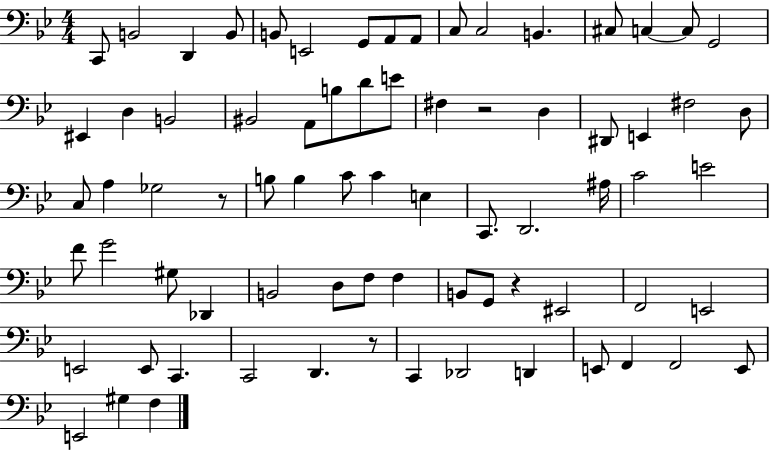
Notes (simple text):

C2/e B2/h D2/q B2/e B2/e E2/h G2/e A2/e A2/e C3/e C3/h B2/q. C#3/e C3/q C3/e G2/h E#2/q D3/q B2/h B#2/h A2/e B3/e D4/e E4/e F#3/q R/h D3/q D#2/e E2/q F#3/h D3/e C3/e A3/q Gb3/h R/e B3/e B3/q C4/e C4/q E3/q C2/e. D2/h. A#3/s C4/h E4/h F4/e G4/h G#3/e Db2/q B2/h D3/e F3/e F3/q B2/e G2/e R/q E#2/h F2/h E2/h E2/h E2/e C2/q. C2/h D2/q. R/e C2/q Db2/h D2/q E2/e F2/q F2/h E2/e E2/h G#3/q F3/q